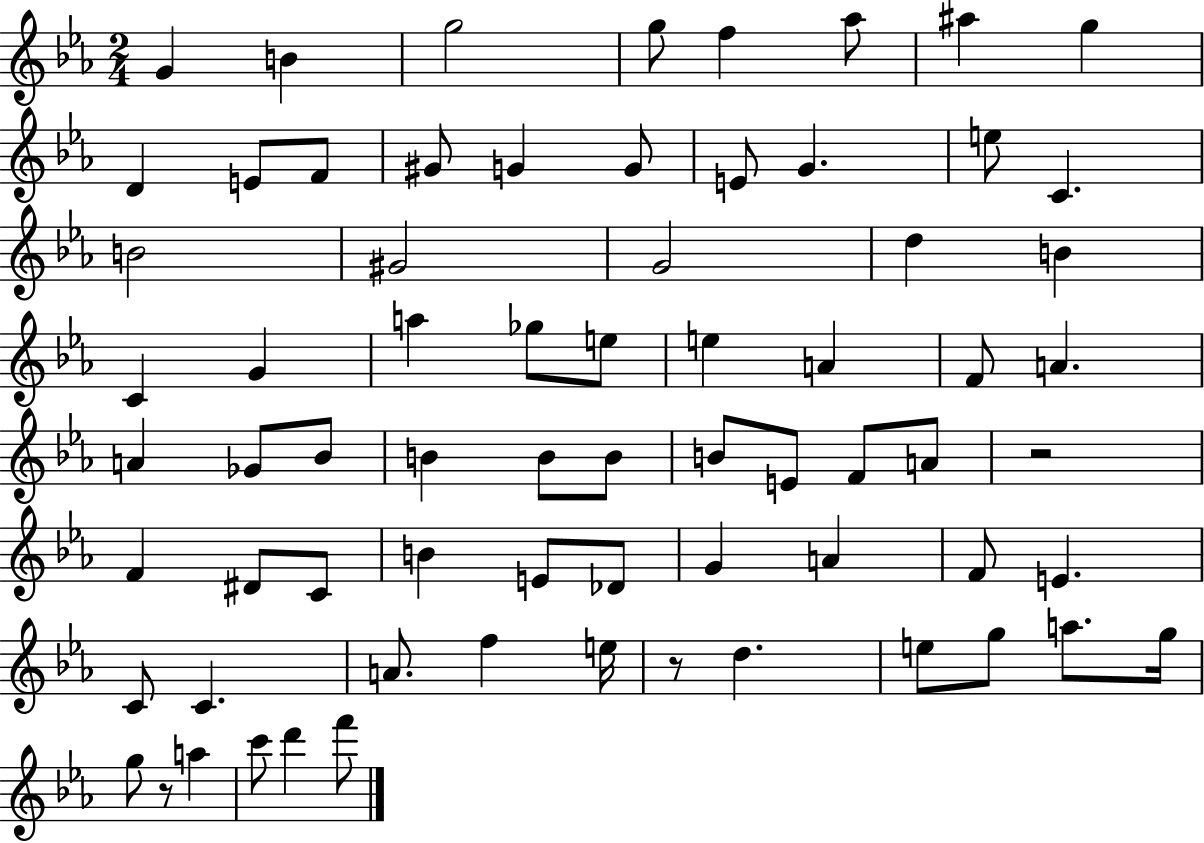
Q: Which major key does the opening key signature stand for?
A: Eb major